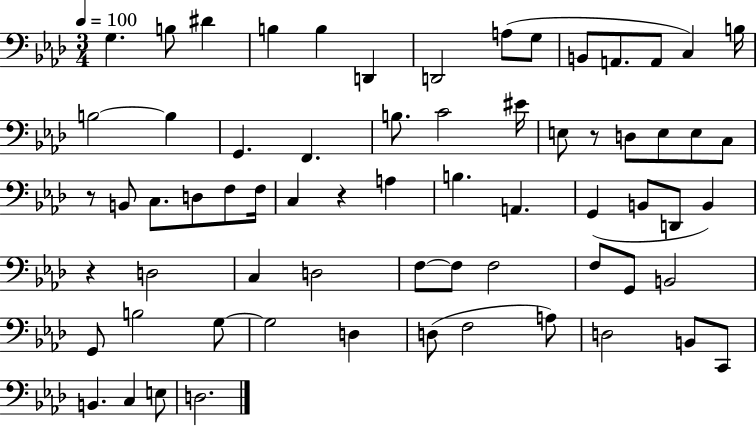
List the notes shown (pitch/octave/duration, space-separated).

G3/q. B3/e D#4/q B3/q B3/q D2/q D2/h A3/e G3/e B2/e A2/e. A2/e C3/q B3/s B3/h B3/q G2/q. F2/q. B3/e. C4/h E#4/s E3/e R/e D3/e E3/e E3/e C3/e R/e B2/e C3/e. D3/e F3/e F3/s C3/q R/q A3/q B3/q. A2/q. G2/q B2/e D2/e B2/q R/q D3/h C3/q D3/h F3/e F3/e F3/h F3/e G2/e B2/h G2/e B3/h G3/e G3/h D3/q D3/e F3/h A3/e D3/h B2/e C2/e B2/q. C3/q E3/e D3/h.